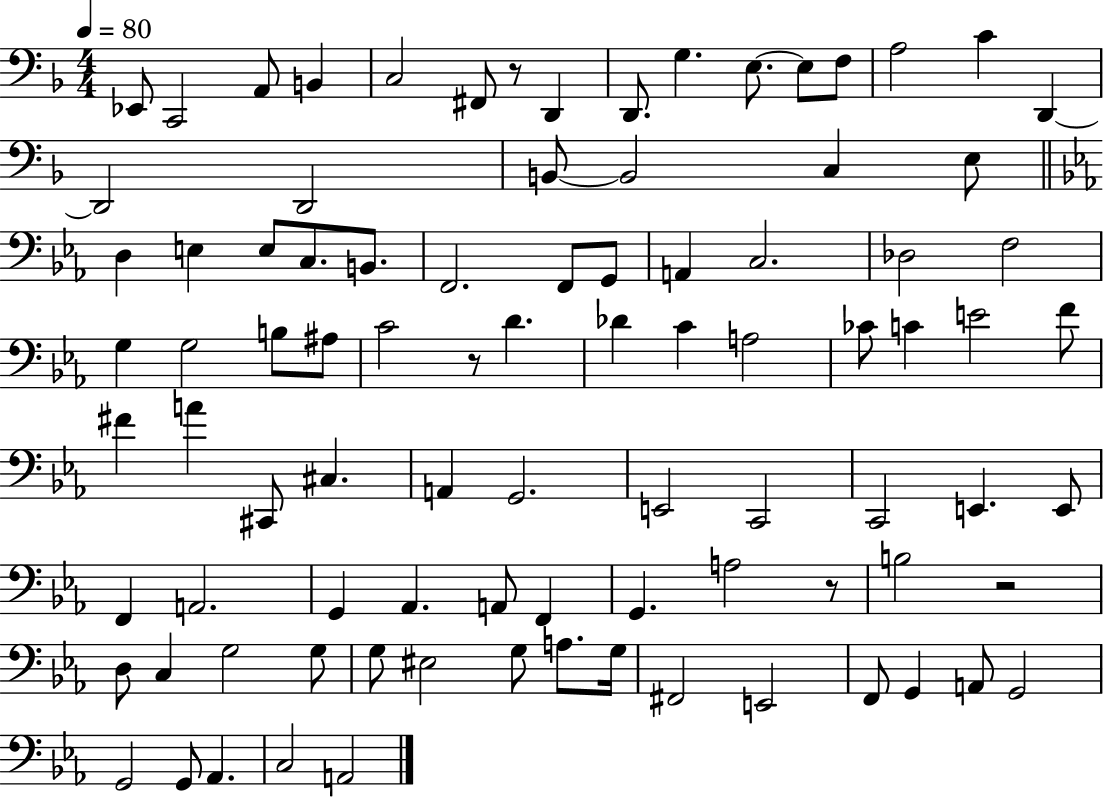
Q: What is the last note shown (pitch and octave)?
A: A2